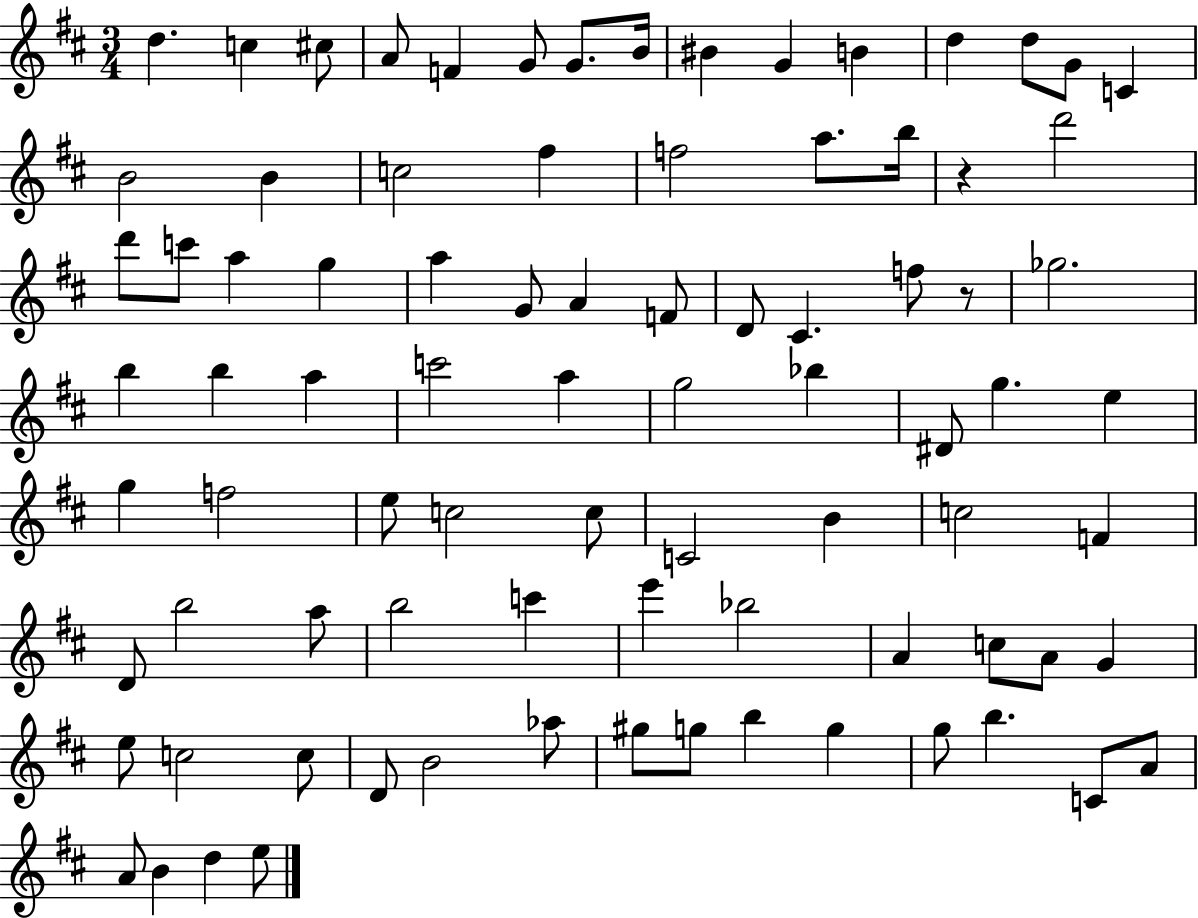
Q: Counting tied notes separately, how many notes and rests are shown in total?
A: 85